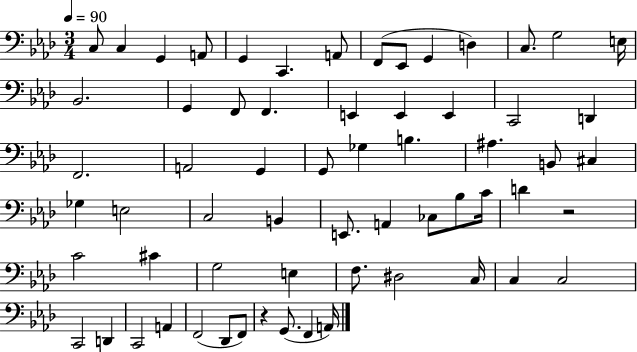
{
  \clef bass
  \numericTimeSignature
  \time 3/4
  \key aes \major
  \tempo 4 = 90
  c8 c4 g,4 a,8 | g,4 c,4. a,8 | f,8( ees,8 g,4 d4) | c8. g2 e16 | \break bes,2. | g,4 f,8 f,4. | e,4 e,4 e,4 | c,2 d,4 | \break f,2. | a,2 g,4 | g,8 ges4 b4. | ais4. b,8 cis4 | \break ges4 e2 | c2 b,4 | e,8. a,4 ces8 bes8 c'16 | d'4 r2 | \break c'2 cis'4 | g2 e4 | f8. dis2 c16 | c4 c2 | \break c,2 d,4 | c,2 a,4 | f,2( des,8 f,8) | r4 g,8.( f,4 a,16) | \break \bar "|."
}